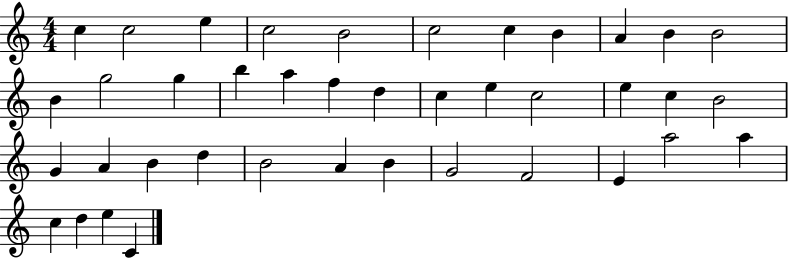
{
  \clef treble
  \numericTimeSignature
  \time 4/4
  \key c \major
  c''4 c''2 e''4 | c''2 b'2 | c''2 c''4 b'4 | a'4 b'4 b'2 | \break b'4 g''2 g''4 | b''4 a''4 f''4 d''4 | c''4 e''4 c''2 | e''4 c''4 b'2 | \break g'4 a'4 b'4 d''4 | b'2 a'4 b'4 | g'2 f'2 | e'4 a''2 a''4 | \break c''4 d''4 e''4 c'4 | \bar "|."
}